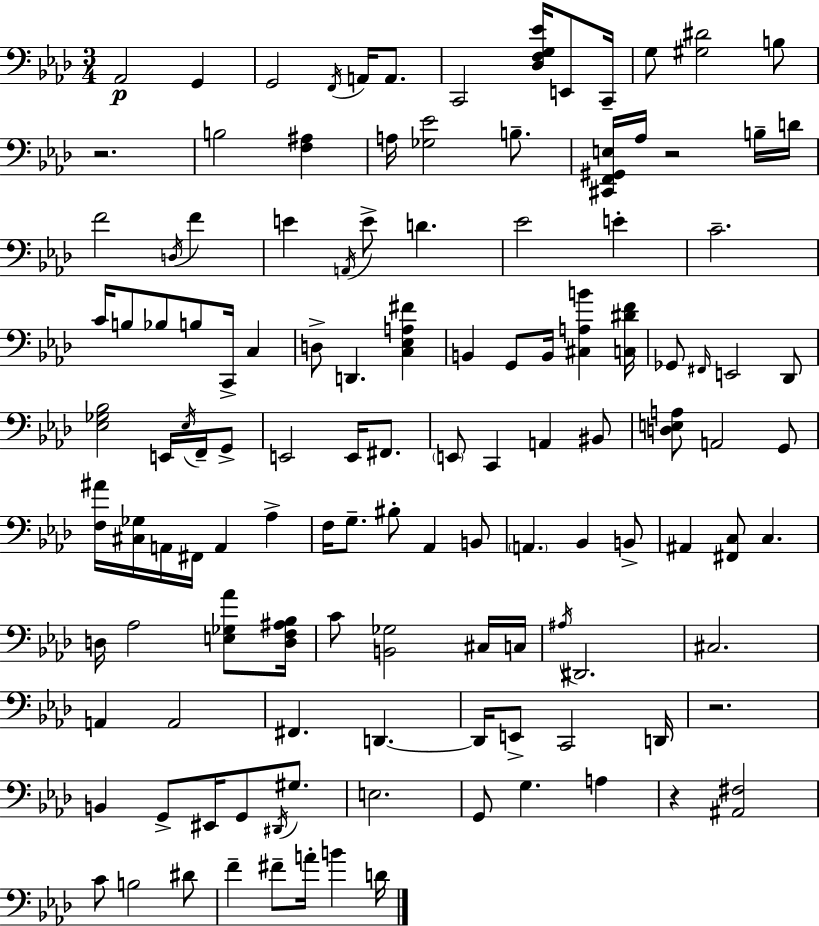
X:1
T:
M:3/4
L:1/8
K:Fm clef=bass
!p!A,,4 G,,2 | G,,4 {/F,,/2} =A,,/2 =A,,3/2 | C,,4 [D,F,G,E]/2 =E,, !tenuto!C,,/2 | G, [^G,^D]4 =B, |
z6 | =B,4 [F,^A,]2 | =A,/2 [_G,E]4 !tenuto!=B,3/2 | [^C,,F,,^G,,=E,]/2 A,/2 z4 !tenuto!=B,/2 =D/2 |
F4 {/=D,/2} F2 | =E2 {/=A,,/2} !accent!=E =D3 | E4 .=E2 | !tenuto!C6 |
C/2 =B, _B, =B, !accent!C,,/2 C,2 | !accent!=D, =D,,3 [C,E,=A,^F]2 | =B,,2 G,, =B,,/2 [^C,=A,=B]2 [=C,^DF]/2 | _G,, {^F,,/2} =E,,4 D,, |
[E,_G,B,]4 =E,,/2 {/_E,/2} !tenuto!F,,/2 !accent!=G,, | =E,,4 =E,,/2 ^F,,3/2 | =E,, C,,2 =A,,2 ^B,, | [=D,=E,=A,] =A,,4 G,, |
[F,^A]/2 [^C,_G,]/2 =A,,/2 ^F,,/2 =A,,2 !accent!_A,2 | F,/2 !tenuto!G,3/2 .^B, A,,2 =B,, | =A,,3 B,,2 !accent!=B,, | ^A,,2 [^F,,C,] C,3 |
=D,/2 A,4 [=E,_G,A] [=D,F,^A,B,]/2 | C [=B,,_G,]4 ^C,/2 =C,/2 | {/^A,/2} ^D,,6 | ^C,6 |
=A,,2 =A,,4 | ^F,,3 =D,,3- | =D,,/2 !accent!=E,, C,,4 =D,,/2 | z6 |
=B,,2 !accent!G,, ^E,,/2 G,, {/^D,,/2} ^G,3/2 | =E,6 | G,, G,3 =A,2 | z2 [^A,,^F,]4 |
C =B,4 ^D | !tenuto!F2 !tenuto!^F .=A/2 =B2 =D/2 |]